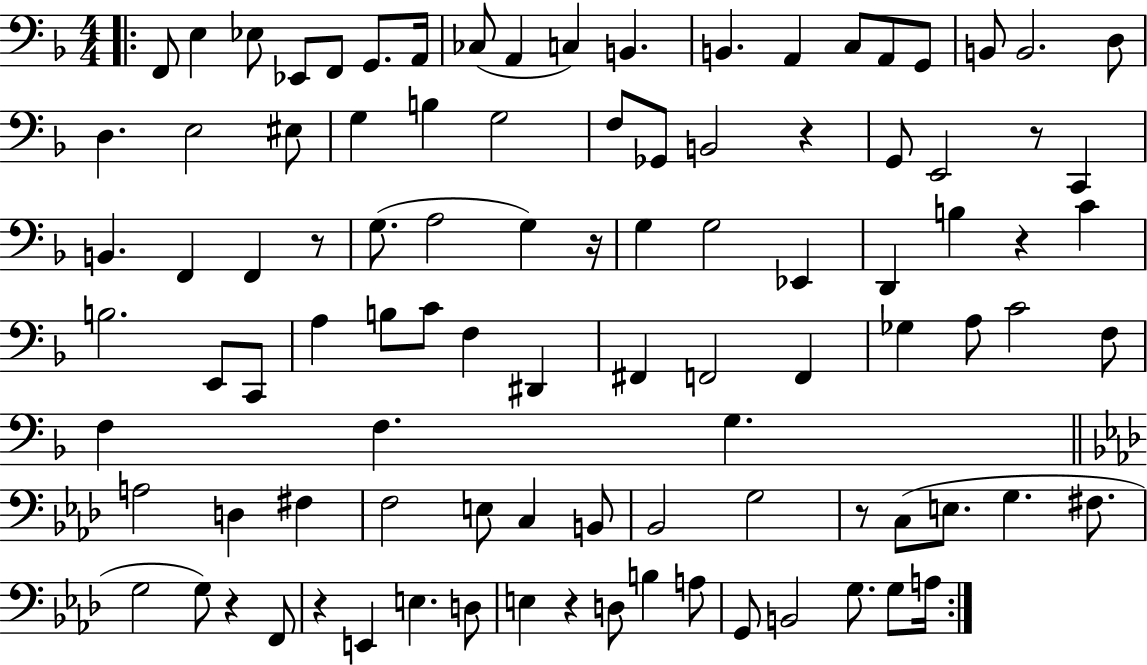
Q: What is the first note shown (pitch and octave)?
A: F2